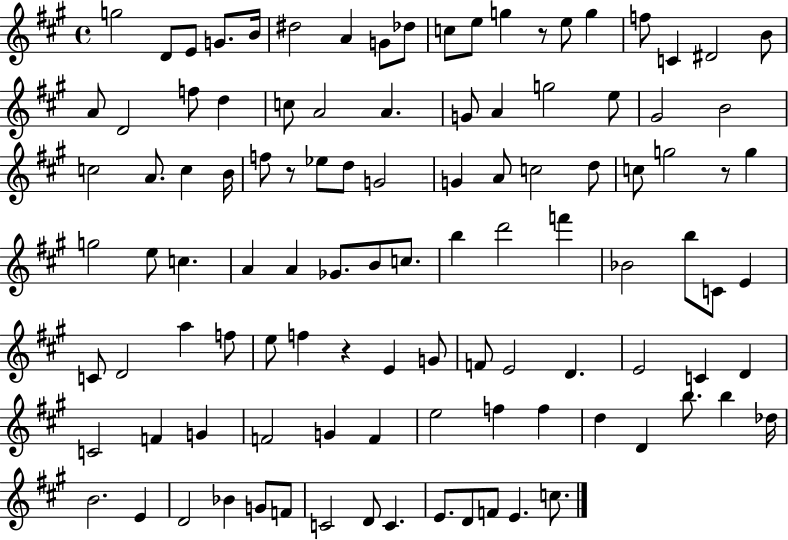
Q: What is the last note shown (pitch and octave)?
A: C5